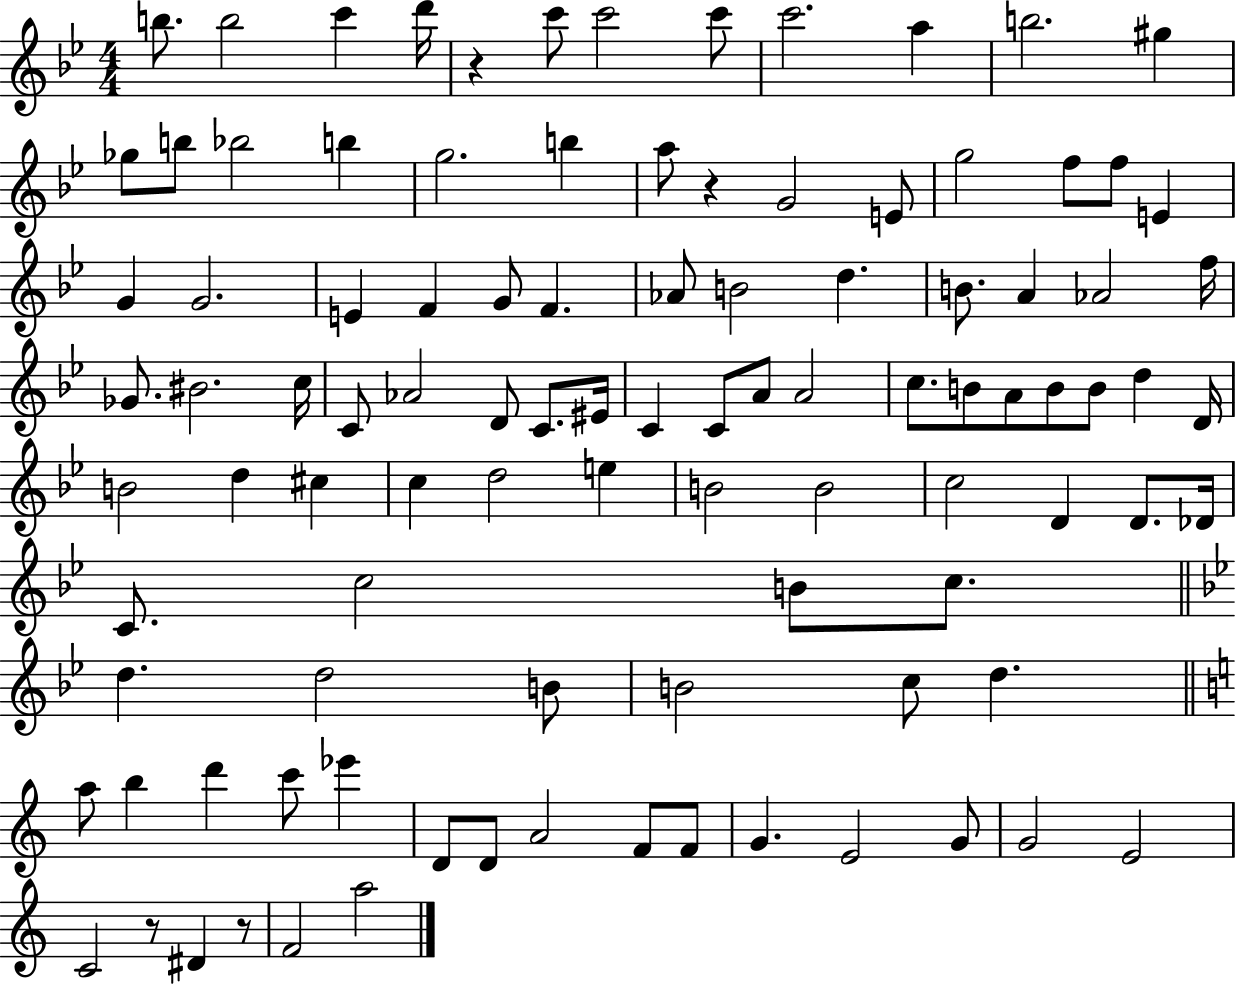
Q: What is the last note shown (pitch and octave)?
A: A5